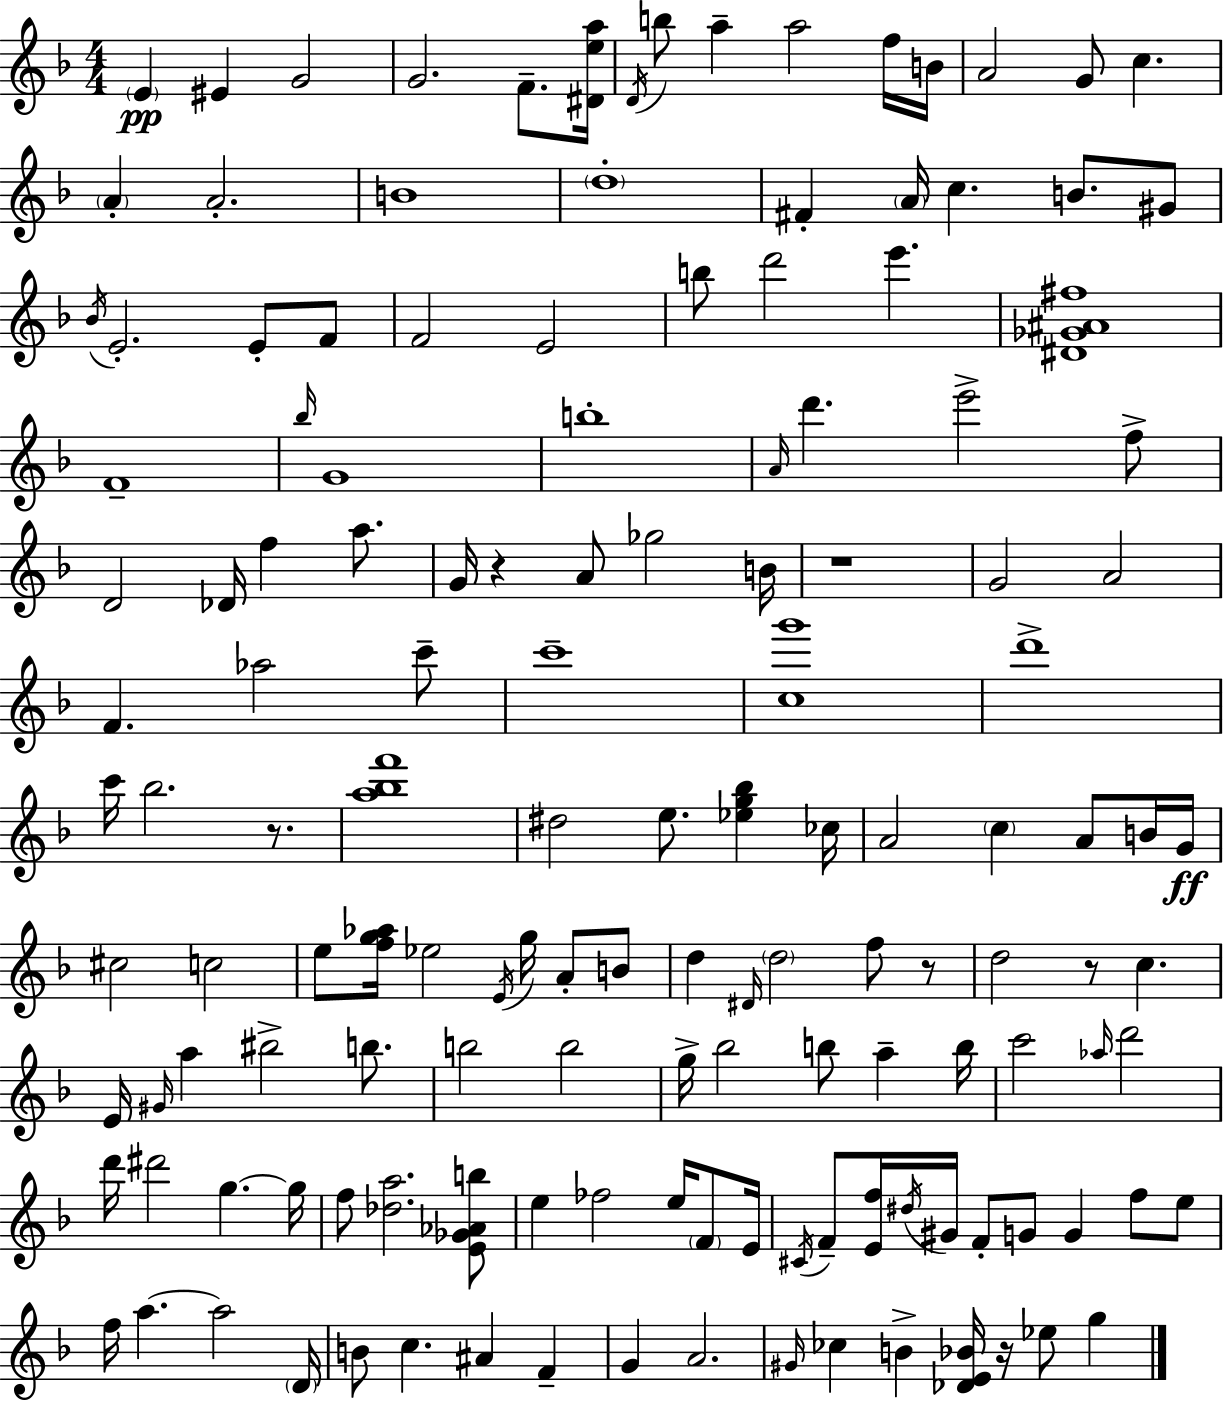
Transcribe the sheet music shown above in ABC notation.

X:1
T:
M:4/4
L:1/8
K:Dm
!pp!E2 ^E2 G4 | G6 !tenuto!F3/2 [^Dea]/2 | {/D/2} =b !tenuto!a2 a4 f/2 =B/2 | A4 G c3 |
.A2 .A6 | =B8 | .d8 | .^F2 A/2 c3 =B3/2 ^G |
{/B/2} .E6 .E F | F4 E4 | =b d'4 e'3 | [^D_G^A^f]8 |
!tenuto!F8 | {b/2} G8 | .=b8 | {A/2} d'3 !accent!e'4 !accent!f |
D4 _D/2 f2 a3/2 | G/2 z2 A _g4 =B/2 | z8 | G4 A4 |
F3 _a4 !tenuto!c' | !tenuto!c'8 | [cg']8 | !accent!d'8 |
c'/2 b6 z3/2 | [abf']8 | ^d4 e3/2 [_egb]2 _c/2 | A4 c2 A =B/2 !ff!G/2 |
^c4 =c4 | e [fg_a]/2 _e4 {/=E/2} g/2 .=A =B | d2 {^D/2} =d4 f z | d4 z c3 |
E/2 {^G/2} a2 !accent!^b4 =b3/2 | =b4 =b4 | !accent!g/2 b4 =b !tenuto!a2 =b/2 | c'4 {_a/2} d'4 |
d'/2 ^d'4 g3- g/2 | f [_da]6 [E_G_A=b] | e2 _f4 e/2 =F E/2 | {/^C/2} !tenuto!F [Ef]/2 {/^d/2} ^G/2 .F =G =G2 f e |
f/2 a3- a4 D/2 | =B c3 ^A2 !tenuto!F2 | G2 A6 | {^G/2} _c2 !accent!=B2 [_DE_B]/2 z/2 _e =g2 |]